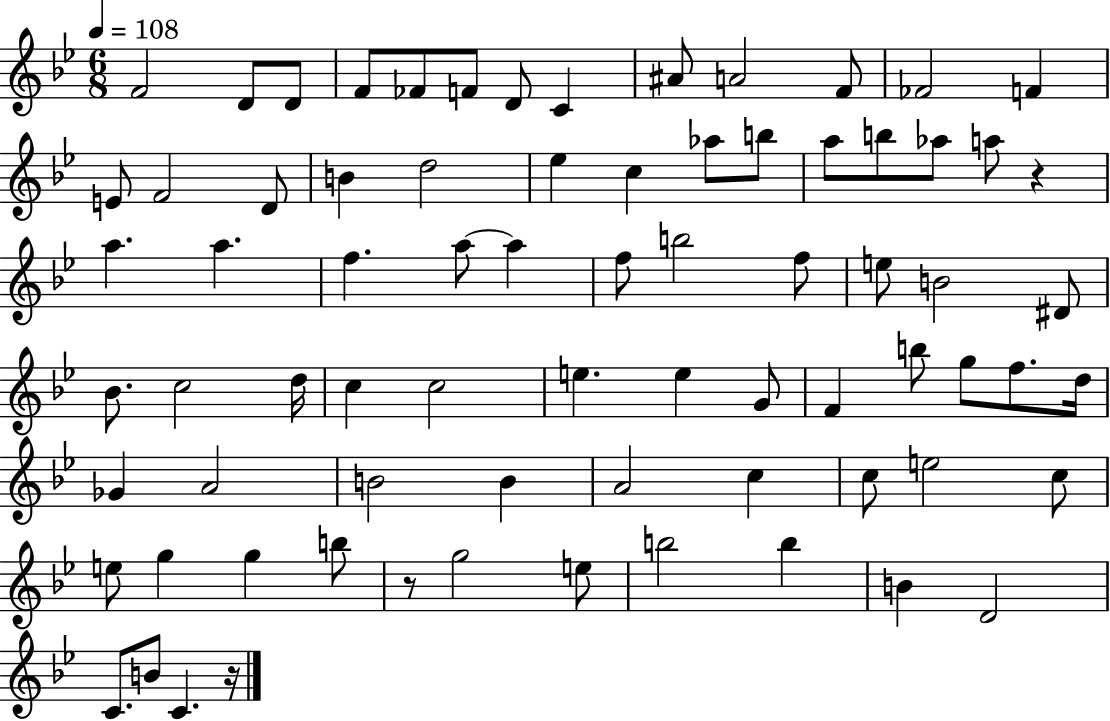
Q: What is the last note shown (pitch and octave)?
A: C4